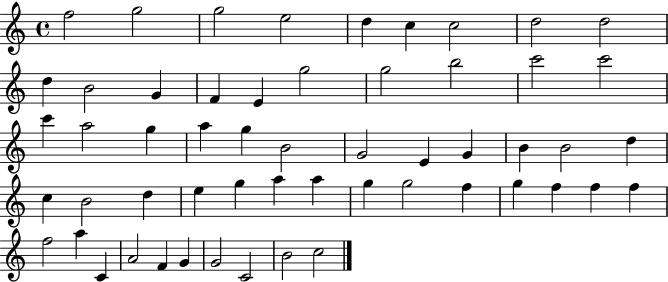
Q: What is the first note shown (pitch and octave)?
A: F5